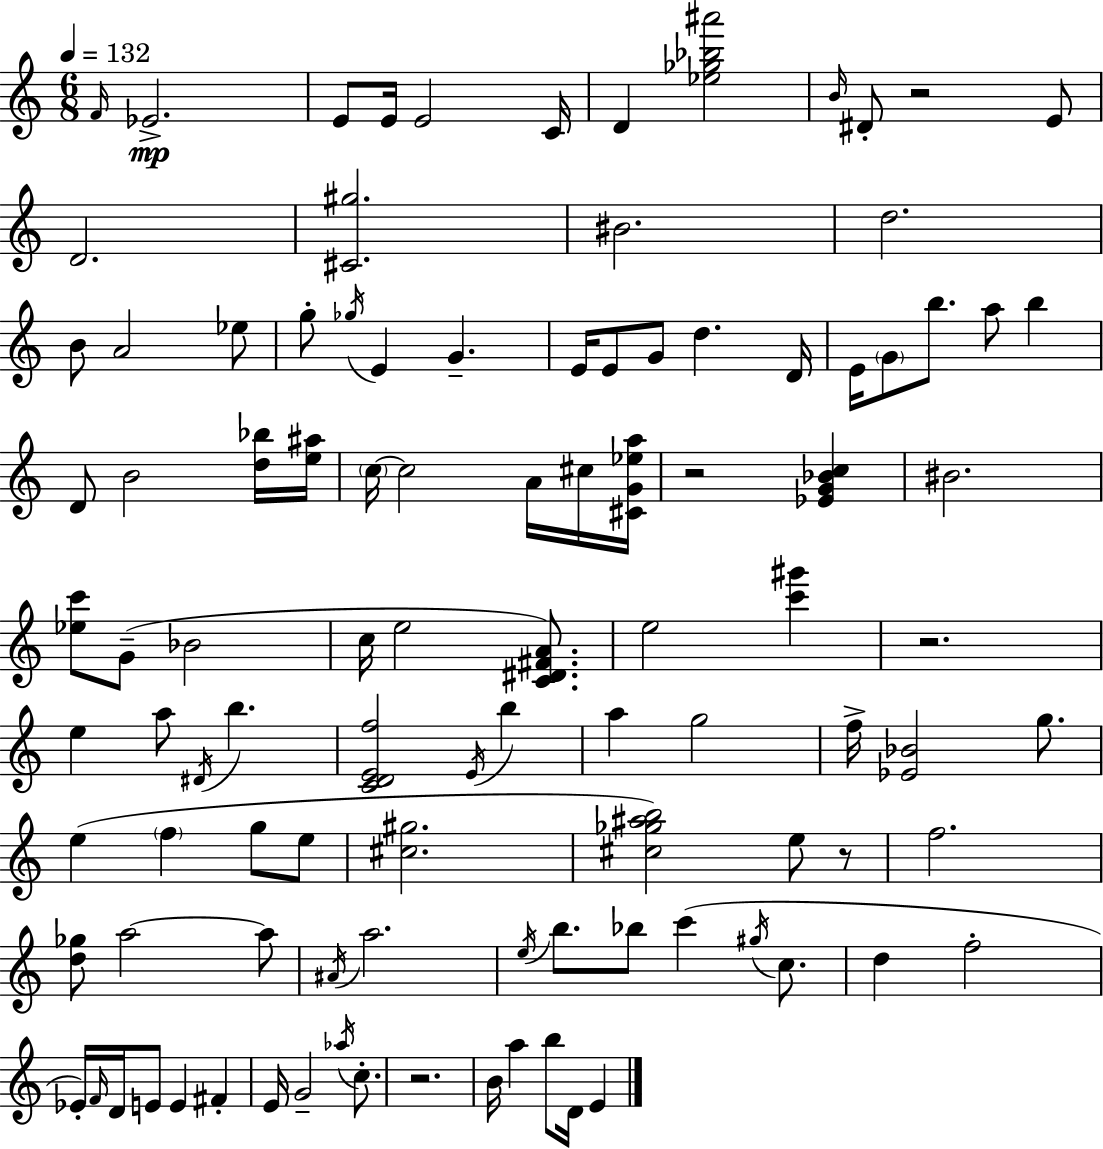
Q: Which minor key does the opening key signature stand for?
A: A minor